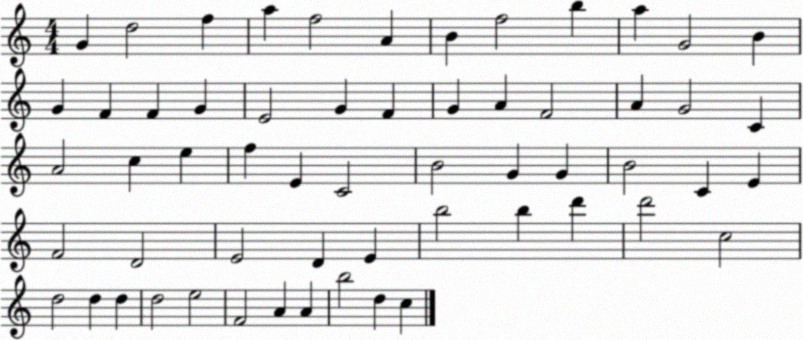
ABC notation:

X:1
T:
M:4/4
L:1/8
K:C
G2 d4 f2 | a2 f4 A2 | B2 f4 b2 | a2 G4 B2 |
G2 F2 F2 G2 | E4 G2 F2 | G2 A2 F4 | A2 G4 C2 |
A4 c2 e2 | f2 E2 C4 | B4 G2 G2 | B4 C2 E2 |
F4 D4 | E4 D2 E2 | b4 b2 d'2 | d'4 c4 |
d4 d2 d2 | d4 e4 | F4 A2 A2 | b4 d2 c2 |]